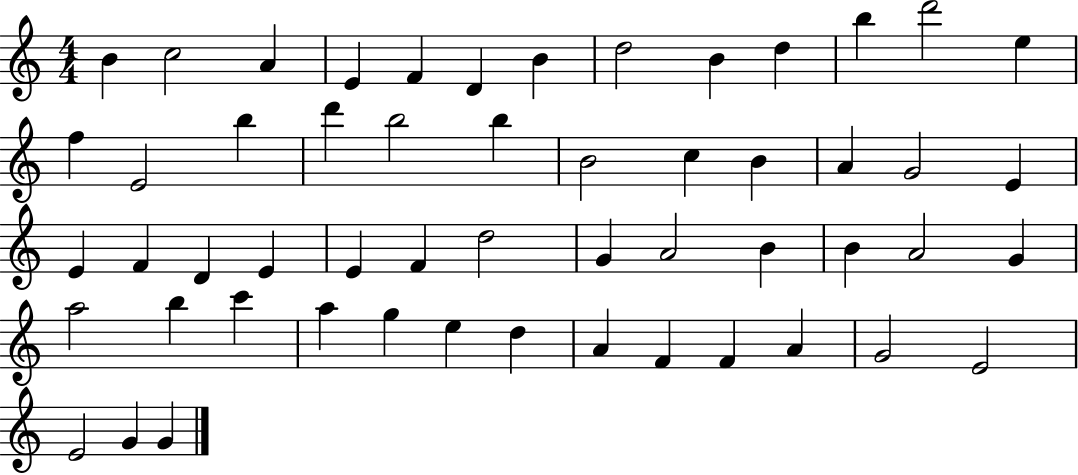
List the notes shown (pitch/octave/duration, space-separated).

B4/q C5/h A4/q E4/q F4/q D4/q B4/q D5/h B4/q D5/q B5/q D6/h E5/q F5/q E4/h B5/q D6/q B5/h B5/q B4/h C5/q B4/q A4/q G4/h E4/q E4/q F4/q D4/q E4/q E4/q F4/q D5/h G4/q A4/h B4/q B4/q A4/h G4/q A5/h B5/q C6/q A5/q G5/q E5/q D5/q A4/q F4/q F4/q A4/q G4/h E4/h E4/h G4/q G4/q